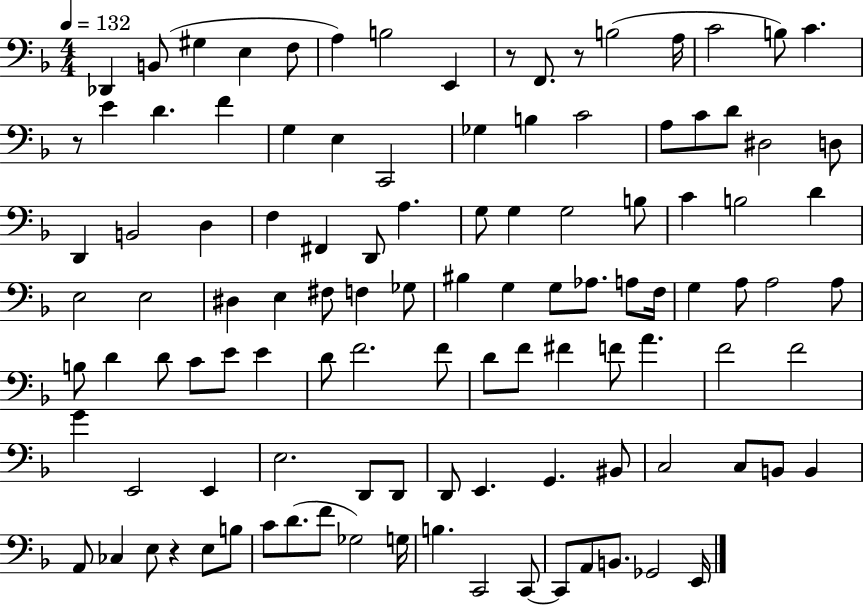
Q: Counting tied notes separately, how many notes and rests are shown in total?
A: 111